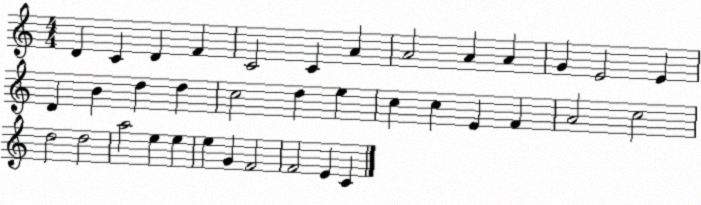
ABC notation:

X:1
T:
M:4/4
L:1/8
K:C
D2 C2 D2 F2 | C4 C2 A2 | A4 A2 A2 | G2 E4 E2 |
D2 B2 d2 d2 | c4 d2 e2 | c2 c2 E2 F2 | A4 c4 |
d4 d4 | a4 e2 e2 | e2 G2 F4 | F4 E2 C2 |]